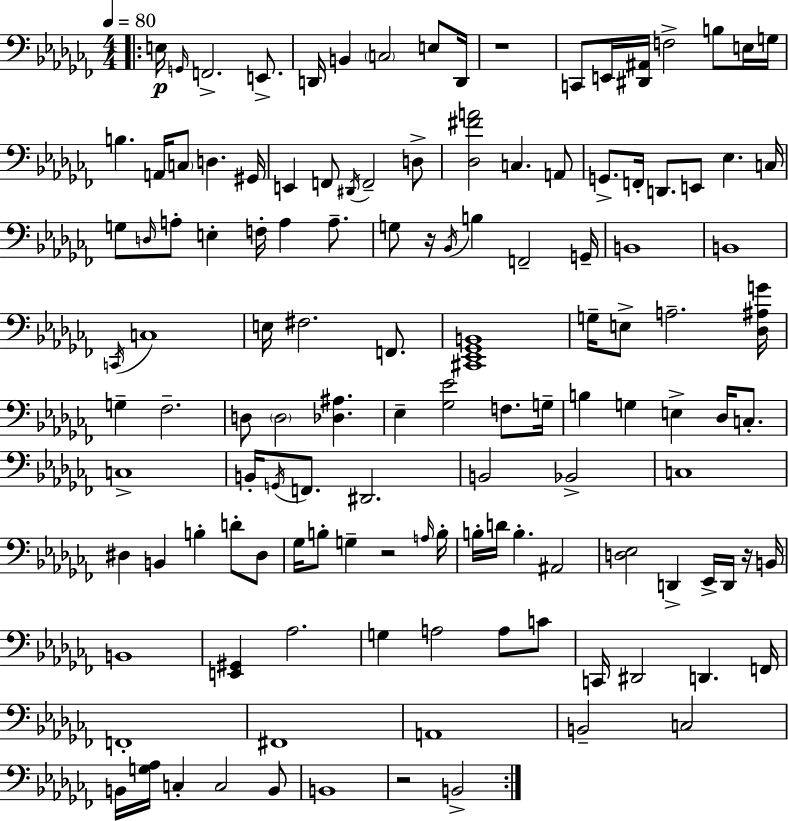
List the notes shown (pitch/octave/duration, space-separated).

E3/s {G2/s} F2/h. E2/e. D2/s B2/q C3/h E3/e D2/s R/w C2/e E2/s [D#2,A#2]/s F3/h B3/e E3/s G3/s B3/q. A2/s C3/e D3/q. G#2/s E2/q F2/e {D#2/s} F2/h D3/e [Db3,F#4,A4]/h C3/q. A2/e G2/e. F2/s D2/e. E2/e Eb3/q. C3/s G3/e {D3/s} A3/e E3/q F3/s A3/q A3/e. G3/e R/s {Bb2/s} B3/q F2/h G2/s B2/w B2/w {C2/s} C3/w E3/s F#3/h. F2/e. [C#2,Eb2,Gb2,B2]/w G3/s E3/e A3/h. [Db3,A#3,G4]/s G3/q Fb3/h. D3/e D3/h [Db3,A#3]/q. Eb3/q [Gb3,Eb4]/h F3/e. G3/s B3/q G3/q E3/q Db3/s C3/e. C3/w B2/s {G2/s} F2/e. D#2/h. B2/h Bb2/h C3/w D#3/q B2/q B3/q D4/e D#3/e Gb3/s B3/e G3/q R/h {A3/s} B3/s B3/s D4/s B3/q. A#2/h [D3,Eb3]/h D2/q Eb2/s D2/s R/s B2/s B2/w [E2,G#2]/q Ab3/h. G3/q A3/h A3/e C4/e C2/s D#2/h D2/q. F2/s F2/w F#2/w A2/w B2/h C3/h B2/s [G3,Ab3]/s C3/q C3/h B2/e B2/w R/h B2/h